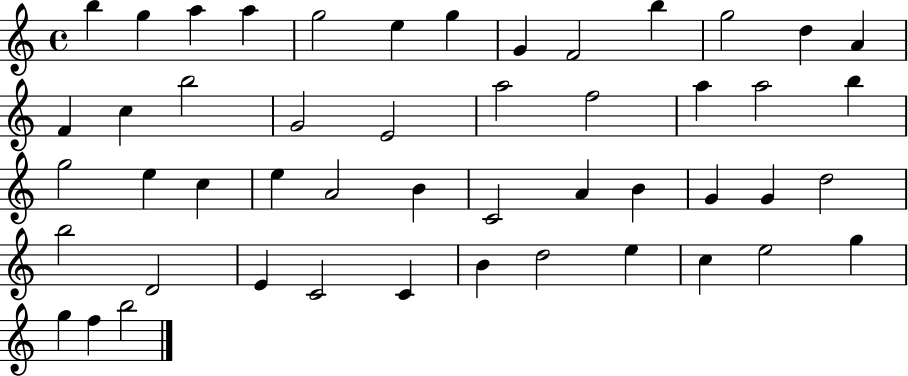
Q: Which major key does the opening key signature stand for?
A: C major